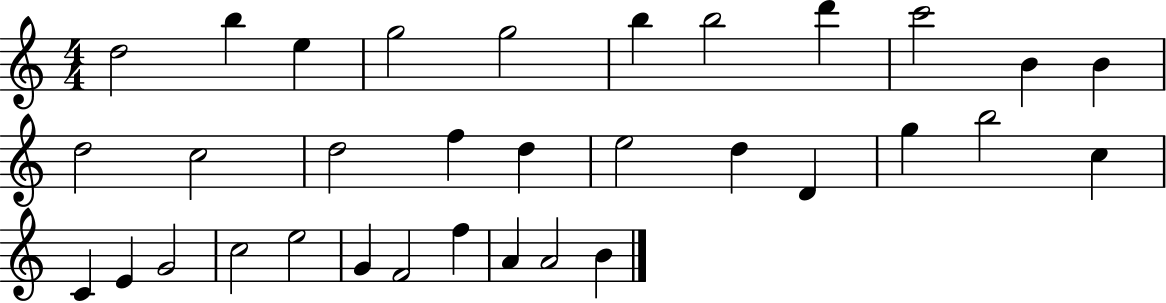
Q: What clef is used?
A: treble